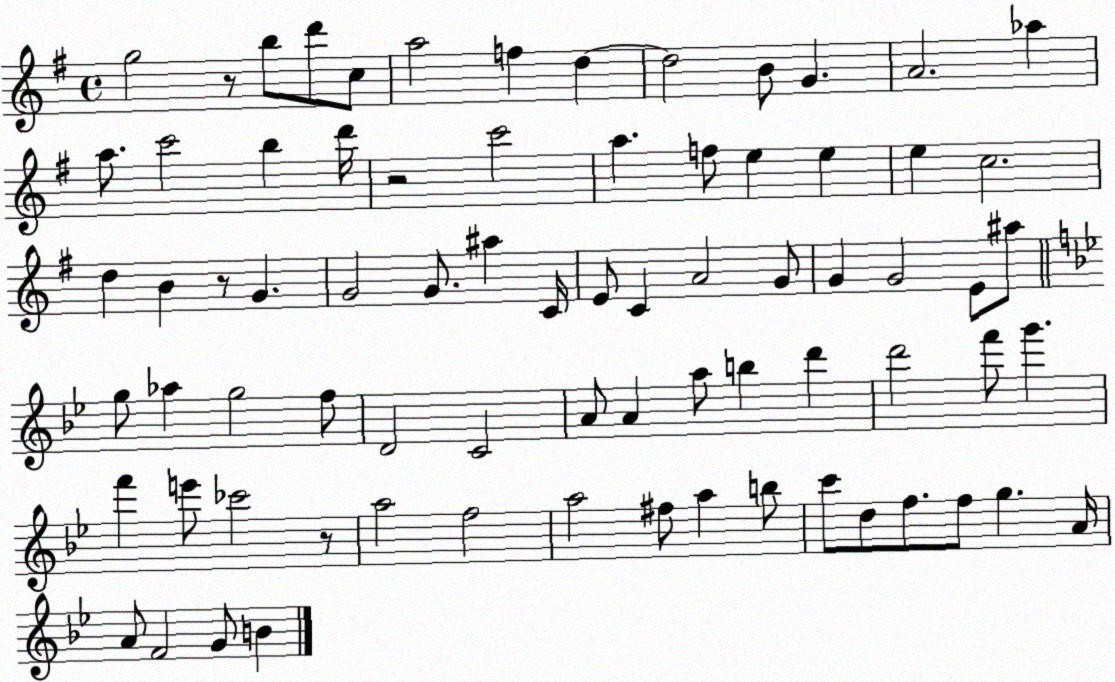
X:1
T:
M:C
L:1/8
K:G
g4 z b d' c | a4 =f2 d2- | d4 B G3 | A6 _a2 |
a3/2 c'4 b2 d'/2 | z4 c'4 | a3 =f e2 e2 | e2 c6 |
d2 B2 z G3 | G4 G3/2 ^a2 C/2 | E C2 A4 G | G2 G4 E ^a ||
K:Bb
g _a2 g4 f | D4 C4 | A A2 a =b2 d'2 | d'4 f' g'3 |
f'2 =e' _c'4 z | a4 f4 | a4 ^f a2 =b | c' d f3/2 f g3 A/2 |
A F4 G =B2 |]